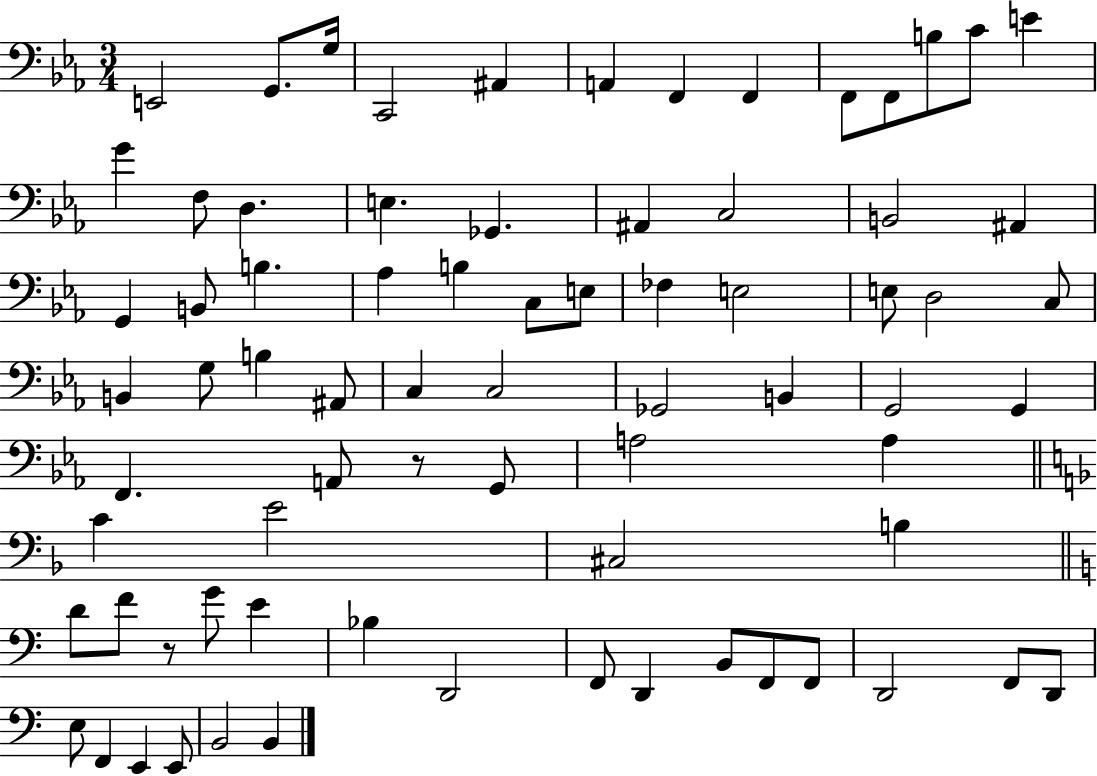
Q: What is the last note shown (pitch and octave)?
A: B2